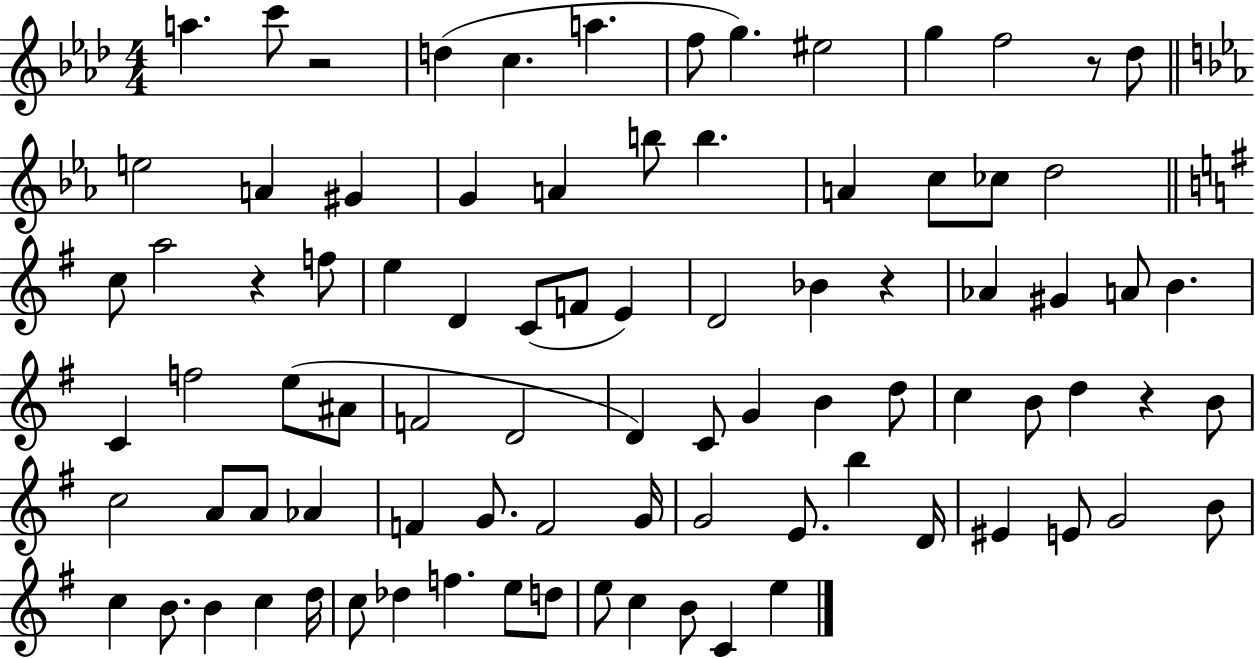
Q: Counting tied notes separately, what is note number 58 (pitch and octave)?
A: F4